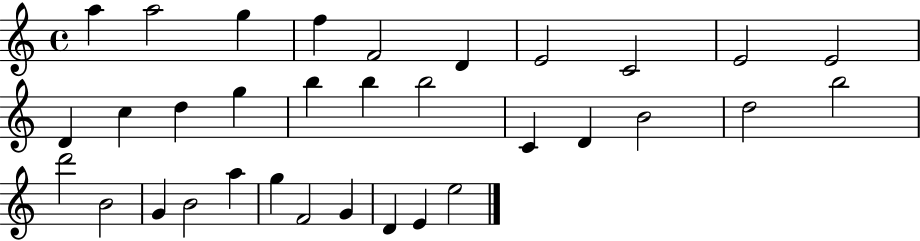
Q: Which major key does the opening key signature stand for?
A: C major